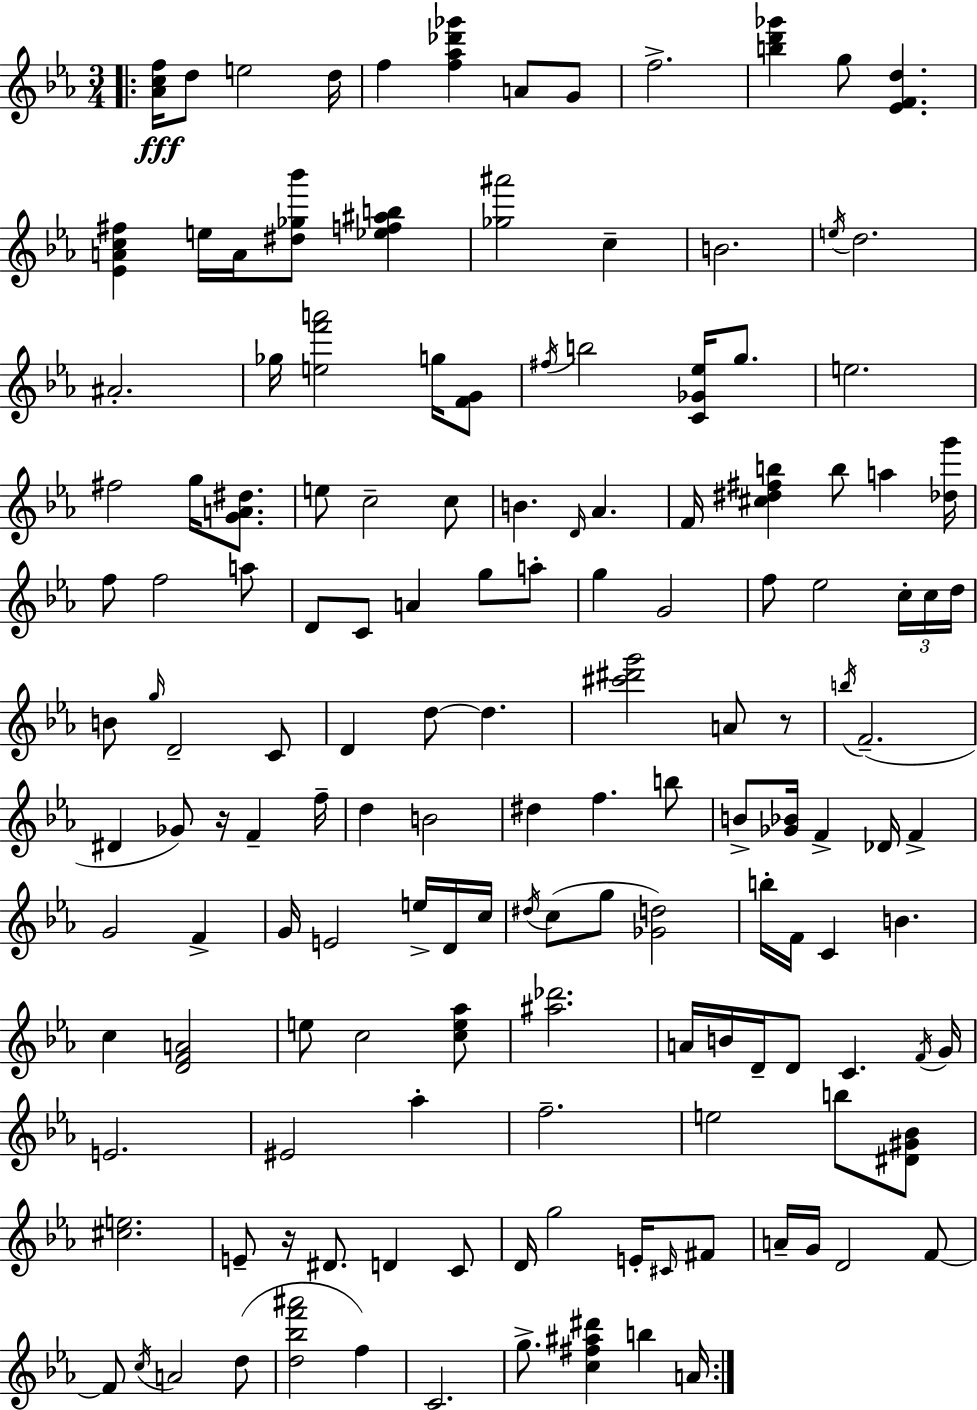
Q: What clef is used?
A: treble